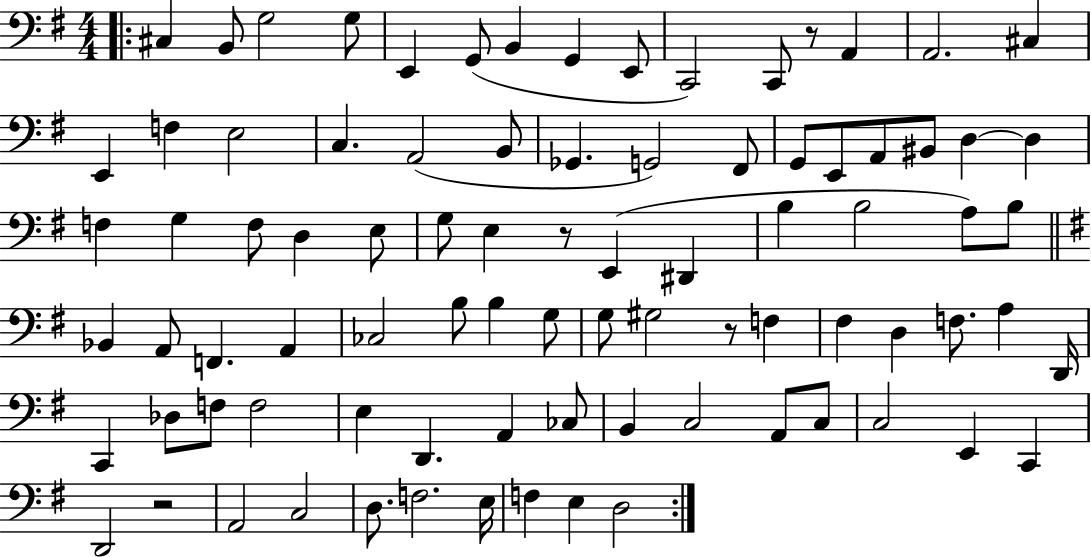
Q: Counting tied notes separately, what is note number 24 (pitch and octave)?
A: G2